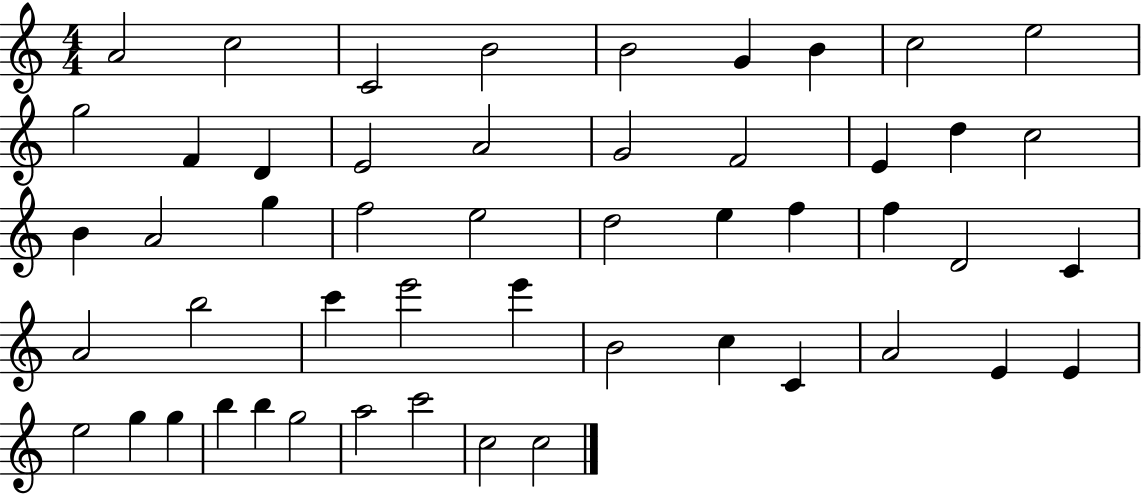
{
  \clef treble
  \numericTimeSignature
  \time 4/4
  \key c \major
  a'2 c''2 | c'2 b'2 | b'2 g'4 b'4 | c''2 e''2 | \break g''2 f'4 d'4 | e'2 a'2 | g'2 f'2 | e'4 d''4 c''2 | \break b'4 a'2 g''4 | f''2 e''2 | d''2 e''4 f''4 | f''4 d'2 c'4 | \break a'2 b''2 | c'''4 e'''2 e'''4 | b'2 c''4 c'4 | a'2 e'4 e'4 | \break e''2 g''4 g''4 | b''4 b''4 g''2 | a''2 c'''2 | c''2 c''2 | \break \bar "|."
}